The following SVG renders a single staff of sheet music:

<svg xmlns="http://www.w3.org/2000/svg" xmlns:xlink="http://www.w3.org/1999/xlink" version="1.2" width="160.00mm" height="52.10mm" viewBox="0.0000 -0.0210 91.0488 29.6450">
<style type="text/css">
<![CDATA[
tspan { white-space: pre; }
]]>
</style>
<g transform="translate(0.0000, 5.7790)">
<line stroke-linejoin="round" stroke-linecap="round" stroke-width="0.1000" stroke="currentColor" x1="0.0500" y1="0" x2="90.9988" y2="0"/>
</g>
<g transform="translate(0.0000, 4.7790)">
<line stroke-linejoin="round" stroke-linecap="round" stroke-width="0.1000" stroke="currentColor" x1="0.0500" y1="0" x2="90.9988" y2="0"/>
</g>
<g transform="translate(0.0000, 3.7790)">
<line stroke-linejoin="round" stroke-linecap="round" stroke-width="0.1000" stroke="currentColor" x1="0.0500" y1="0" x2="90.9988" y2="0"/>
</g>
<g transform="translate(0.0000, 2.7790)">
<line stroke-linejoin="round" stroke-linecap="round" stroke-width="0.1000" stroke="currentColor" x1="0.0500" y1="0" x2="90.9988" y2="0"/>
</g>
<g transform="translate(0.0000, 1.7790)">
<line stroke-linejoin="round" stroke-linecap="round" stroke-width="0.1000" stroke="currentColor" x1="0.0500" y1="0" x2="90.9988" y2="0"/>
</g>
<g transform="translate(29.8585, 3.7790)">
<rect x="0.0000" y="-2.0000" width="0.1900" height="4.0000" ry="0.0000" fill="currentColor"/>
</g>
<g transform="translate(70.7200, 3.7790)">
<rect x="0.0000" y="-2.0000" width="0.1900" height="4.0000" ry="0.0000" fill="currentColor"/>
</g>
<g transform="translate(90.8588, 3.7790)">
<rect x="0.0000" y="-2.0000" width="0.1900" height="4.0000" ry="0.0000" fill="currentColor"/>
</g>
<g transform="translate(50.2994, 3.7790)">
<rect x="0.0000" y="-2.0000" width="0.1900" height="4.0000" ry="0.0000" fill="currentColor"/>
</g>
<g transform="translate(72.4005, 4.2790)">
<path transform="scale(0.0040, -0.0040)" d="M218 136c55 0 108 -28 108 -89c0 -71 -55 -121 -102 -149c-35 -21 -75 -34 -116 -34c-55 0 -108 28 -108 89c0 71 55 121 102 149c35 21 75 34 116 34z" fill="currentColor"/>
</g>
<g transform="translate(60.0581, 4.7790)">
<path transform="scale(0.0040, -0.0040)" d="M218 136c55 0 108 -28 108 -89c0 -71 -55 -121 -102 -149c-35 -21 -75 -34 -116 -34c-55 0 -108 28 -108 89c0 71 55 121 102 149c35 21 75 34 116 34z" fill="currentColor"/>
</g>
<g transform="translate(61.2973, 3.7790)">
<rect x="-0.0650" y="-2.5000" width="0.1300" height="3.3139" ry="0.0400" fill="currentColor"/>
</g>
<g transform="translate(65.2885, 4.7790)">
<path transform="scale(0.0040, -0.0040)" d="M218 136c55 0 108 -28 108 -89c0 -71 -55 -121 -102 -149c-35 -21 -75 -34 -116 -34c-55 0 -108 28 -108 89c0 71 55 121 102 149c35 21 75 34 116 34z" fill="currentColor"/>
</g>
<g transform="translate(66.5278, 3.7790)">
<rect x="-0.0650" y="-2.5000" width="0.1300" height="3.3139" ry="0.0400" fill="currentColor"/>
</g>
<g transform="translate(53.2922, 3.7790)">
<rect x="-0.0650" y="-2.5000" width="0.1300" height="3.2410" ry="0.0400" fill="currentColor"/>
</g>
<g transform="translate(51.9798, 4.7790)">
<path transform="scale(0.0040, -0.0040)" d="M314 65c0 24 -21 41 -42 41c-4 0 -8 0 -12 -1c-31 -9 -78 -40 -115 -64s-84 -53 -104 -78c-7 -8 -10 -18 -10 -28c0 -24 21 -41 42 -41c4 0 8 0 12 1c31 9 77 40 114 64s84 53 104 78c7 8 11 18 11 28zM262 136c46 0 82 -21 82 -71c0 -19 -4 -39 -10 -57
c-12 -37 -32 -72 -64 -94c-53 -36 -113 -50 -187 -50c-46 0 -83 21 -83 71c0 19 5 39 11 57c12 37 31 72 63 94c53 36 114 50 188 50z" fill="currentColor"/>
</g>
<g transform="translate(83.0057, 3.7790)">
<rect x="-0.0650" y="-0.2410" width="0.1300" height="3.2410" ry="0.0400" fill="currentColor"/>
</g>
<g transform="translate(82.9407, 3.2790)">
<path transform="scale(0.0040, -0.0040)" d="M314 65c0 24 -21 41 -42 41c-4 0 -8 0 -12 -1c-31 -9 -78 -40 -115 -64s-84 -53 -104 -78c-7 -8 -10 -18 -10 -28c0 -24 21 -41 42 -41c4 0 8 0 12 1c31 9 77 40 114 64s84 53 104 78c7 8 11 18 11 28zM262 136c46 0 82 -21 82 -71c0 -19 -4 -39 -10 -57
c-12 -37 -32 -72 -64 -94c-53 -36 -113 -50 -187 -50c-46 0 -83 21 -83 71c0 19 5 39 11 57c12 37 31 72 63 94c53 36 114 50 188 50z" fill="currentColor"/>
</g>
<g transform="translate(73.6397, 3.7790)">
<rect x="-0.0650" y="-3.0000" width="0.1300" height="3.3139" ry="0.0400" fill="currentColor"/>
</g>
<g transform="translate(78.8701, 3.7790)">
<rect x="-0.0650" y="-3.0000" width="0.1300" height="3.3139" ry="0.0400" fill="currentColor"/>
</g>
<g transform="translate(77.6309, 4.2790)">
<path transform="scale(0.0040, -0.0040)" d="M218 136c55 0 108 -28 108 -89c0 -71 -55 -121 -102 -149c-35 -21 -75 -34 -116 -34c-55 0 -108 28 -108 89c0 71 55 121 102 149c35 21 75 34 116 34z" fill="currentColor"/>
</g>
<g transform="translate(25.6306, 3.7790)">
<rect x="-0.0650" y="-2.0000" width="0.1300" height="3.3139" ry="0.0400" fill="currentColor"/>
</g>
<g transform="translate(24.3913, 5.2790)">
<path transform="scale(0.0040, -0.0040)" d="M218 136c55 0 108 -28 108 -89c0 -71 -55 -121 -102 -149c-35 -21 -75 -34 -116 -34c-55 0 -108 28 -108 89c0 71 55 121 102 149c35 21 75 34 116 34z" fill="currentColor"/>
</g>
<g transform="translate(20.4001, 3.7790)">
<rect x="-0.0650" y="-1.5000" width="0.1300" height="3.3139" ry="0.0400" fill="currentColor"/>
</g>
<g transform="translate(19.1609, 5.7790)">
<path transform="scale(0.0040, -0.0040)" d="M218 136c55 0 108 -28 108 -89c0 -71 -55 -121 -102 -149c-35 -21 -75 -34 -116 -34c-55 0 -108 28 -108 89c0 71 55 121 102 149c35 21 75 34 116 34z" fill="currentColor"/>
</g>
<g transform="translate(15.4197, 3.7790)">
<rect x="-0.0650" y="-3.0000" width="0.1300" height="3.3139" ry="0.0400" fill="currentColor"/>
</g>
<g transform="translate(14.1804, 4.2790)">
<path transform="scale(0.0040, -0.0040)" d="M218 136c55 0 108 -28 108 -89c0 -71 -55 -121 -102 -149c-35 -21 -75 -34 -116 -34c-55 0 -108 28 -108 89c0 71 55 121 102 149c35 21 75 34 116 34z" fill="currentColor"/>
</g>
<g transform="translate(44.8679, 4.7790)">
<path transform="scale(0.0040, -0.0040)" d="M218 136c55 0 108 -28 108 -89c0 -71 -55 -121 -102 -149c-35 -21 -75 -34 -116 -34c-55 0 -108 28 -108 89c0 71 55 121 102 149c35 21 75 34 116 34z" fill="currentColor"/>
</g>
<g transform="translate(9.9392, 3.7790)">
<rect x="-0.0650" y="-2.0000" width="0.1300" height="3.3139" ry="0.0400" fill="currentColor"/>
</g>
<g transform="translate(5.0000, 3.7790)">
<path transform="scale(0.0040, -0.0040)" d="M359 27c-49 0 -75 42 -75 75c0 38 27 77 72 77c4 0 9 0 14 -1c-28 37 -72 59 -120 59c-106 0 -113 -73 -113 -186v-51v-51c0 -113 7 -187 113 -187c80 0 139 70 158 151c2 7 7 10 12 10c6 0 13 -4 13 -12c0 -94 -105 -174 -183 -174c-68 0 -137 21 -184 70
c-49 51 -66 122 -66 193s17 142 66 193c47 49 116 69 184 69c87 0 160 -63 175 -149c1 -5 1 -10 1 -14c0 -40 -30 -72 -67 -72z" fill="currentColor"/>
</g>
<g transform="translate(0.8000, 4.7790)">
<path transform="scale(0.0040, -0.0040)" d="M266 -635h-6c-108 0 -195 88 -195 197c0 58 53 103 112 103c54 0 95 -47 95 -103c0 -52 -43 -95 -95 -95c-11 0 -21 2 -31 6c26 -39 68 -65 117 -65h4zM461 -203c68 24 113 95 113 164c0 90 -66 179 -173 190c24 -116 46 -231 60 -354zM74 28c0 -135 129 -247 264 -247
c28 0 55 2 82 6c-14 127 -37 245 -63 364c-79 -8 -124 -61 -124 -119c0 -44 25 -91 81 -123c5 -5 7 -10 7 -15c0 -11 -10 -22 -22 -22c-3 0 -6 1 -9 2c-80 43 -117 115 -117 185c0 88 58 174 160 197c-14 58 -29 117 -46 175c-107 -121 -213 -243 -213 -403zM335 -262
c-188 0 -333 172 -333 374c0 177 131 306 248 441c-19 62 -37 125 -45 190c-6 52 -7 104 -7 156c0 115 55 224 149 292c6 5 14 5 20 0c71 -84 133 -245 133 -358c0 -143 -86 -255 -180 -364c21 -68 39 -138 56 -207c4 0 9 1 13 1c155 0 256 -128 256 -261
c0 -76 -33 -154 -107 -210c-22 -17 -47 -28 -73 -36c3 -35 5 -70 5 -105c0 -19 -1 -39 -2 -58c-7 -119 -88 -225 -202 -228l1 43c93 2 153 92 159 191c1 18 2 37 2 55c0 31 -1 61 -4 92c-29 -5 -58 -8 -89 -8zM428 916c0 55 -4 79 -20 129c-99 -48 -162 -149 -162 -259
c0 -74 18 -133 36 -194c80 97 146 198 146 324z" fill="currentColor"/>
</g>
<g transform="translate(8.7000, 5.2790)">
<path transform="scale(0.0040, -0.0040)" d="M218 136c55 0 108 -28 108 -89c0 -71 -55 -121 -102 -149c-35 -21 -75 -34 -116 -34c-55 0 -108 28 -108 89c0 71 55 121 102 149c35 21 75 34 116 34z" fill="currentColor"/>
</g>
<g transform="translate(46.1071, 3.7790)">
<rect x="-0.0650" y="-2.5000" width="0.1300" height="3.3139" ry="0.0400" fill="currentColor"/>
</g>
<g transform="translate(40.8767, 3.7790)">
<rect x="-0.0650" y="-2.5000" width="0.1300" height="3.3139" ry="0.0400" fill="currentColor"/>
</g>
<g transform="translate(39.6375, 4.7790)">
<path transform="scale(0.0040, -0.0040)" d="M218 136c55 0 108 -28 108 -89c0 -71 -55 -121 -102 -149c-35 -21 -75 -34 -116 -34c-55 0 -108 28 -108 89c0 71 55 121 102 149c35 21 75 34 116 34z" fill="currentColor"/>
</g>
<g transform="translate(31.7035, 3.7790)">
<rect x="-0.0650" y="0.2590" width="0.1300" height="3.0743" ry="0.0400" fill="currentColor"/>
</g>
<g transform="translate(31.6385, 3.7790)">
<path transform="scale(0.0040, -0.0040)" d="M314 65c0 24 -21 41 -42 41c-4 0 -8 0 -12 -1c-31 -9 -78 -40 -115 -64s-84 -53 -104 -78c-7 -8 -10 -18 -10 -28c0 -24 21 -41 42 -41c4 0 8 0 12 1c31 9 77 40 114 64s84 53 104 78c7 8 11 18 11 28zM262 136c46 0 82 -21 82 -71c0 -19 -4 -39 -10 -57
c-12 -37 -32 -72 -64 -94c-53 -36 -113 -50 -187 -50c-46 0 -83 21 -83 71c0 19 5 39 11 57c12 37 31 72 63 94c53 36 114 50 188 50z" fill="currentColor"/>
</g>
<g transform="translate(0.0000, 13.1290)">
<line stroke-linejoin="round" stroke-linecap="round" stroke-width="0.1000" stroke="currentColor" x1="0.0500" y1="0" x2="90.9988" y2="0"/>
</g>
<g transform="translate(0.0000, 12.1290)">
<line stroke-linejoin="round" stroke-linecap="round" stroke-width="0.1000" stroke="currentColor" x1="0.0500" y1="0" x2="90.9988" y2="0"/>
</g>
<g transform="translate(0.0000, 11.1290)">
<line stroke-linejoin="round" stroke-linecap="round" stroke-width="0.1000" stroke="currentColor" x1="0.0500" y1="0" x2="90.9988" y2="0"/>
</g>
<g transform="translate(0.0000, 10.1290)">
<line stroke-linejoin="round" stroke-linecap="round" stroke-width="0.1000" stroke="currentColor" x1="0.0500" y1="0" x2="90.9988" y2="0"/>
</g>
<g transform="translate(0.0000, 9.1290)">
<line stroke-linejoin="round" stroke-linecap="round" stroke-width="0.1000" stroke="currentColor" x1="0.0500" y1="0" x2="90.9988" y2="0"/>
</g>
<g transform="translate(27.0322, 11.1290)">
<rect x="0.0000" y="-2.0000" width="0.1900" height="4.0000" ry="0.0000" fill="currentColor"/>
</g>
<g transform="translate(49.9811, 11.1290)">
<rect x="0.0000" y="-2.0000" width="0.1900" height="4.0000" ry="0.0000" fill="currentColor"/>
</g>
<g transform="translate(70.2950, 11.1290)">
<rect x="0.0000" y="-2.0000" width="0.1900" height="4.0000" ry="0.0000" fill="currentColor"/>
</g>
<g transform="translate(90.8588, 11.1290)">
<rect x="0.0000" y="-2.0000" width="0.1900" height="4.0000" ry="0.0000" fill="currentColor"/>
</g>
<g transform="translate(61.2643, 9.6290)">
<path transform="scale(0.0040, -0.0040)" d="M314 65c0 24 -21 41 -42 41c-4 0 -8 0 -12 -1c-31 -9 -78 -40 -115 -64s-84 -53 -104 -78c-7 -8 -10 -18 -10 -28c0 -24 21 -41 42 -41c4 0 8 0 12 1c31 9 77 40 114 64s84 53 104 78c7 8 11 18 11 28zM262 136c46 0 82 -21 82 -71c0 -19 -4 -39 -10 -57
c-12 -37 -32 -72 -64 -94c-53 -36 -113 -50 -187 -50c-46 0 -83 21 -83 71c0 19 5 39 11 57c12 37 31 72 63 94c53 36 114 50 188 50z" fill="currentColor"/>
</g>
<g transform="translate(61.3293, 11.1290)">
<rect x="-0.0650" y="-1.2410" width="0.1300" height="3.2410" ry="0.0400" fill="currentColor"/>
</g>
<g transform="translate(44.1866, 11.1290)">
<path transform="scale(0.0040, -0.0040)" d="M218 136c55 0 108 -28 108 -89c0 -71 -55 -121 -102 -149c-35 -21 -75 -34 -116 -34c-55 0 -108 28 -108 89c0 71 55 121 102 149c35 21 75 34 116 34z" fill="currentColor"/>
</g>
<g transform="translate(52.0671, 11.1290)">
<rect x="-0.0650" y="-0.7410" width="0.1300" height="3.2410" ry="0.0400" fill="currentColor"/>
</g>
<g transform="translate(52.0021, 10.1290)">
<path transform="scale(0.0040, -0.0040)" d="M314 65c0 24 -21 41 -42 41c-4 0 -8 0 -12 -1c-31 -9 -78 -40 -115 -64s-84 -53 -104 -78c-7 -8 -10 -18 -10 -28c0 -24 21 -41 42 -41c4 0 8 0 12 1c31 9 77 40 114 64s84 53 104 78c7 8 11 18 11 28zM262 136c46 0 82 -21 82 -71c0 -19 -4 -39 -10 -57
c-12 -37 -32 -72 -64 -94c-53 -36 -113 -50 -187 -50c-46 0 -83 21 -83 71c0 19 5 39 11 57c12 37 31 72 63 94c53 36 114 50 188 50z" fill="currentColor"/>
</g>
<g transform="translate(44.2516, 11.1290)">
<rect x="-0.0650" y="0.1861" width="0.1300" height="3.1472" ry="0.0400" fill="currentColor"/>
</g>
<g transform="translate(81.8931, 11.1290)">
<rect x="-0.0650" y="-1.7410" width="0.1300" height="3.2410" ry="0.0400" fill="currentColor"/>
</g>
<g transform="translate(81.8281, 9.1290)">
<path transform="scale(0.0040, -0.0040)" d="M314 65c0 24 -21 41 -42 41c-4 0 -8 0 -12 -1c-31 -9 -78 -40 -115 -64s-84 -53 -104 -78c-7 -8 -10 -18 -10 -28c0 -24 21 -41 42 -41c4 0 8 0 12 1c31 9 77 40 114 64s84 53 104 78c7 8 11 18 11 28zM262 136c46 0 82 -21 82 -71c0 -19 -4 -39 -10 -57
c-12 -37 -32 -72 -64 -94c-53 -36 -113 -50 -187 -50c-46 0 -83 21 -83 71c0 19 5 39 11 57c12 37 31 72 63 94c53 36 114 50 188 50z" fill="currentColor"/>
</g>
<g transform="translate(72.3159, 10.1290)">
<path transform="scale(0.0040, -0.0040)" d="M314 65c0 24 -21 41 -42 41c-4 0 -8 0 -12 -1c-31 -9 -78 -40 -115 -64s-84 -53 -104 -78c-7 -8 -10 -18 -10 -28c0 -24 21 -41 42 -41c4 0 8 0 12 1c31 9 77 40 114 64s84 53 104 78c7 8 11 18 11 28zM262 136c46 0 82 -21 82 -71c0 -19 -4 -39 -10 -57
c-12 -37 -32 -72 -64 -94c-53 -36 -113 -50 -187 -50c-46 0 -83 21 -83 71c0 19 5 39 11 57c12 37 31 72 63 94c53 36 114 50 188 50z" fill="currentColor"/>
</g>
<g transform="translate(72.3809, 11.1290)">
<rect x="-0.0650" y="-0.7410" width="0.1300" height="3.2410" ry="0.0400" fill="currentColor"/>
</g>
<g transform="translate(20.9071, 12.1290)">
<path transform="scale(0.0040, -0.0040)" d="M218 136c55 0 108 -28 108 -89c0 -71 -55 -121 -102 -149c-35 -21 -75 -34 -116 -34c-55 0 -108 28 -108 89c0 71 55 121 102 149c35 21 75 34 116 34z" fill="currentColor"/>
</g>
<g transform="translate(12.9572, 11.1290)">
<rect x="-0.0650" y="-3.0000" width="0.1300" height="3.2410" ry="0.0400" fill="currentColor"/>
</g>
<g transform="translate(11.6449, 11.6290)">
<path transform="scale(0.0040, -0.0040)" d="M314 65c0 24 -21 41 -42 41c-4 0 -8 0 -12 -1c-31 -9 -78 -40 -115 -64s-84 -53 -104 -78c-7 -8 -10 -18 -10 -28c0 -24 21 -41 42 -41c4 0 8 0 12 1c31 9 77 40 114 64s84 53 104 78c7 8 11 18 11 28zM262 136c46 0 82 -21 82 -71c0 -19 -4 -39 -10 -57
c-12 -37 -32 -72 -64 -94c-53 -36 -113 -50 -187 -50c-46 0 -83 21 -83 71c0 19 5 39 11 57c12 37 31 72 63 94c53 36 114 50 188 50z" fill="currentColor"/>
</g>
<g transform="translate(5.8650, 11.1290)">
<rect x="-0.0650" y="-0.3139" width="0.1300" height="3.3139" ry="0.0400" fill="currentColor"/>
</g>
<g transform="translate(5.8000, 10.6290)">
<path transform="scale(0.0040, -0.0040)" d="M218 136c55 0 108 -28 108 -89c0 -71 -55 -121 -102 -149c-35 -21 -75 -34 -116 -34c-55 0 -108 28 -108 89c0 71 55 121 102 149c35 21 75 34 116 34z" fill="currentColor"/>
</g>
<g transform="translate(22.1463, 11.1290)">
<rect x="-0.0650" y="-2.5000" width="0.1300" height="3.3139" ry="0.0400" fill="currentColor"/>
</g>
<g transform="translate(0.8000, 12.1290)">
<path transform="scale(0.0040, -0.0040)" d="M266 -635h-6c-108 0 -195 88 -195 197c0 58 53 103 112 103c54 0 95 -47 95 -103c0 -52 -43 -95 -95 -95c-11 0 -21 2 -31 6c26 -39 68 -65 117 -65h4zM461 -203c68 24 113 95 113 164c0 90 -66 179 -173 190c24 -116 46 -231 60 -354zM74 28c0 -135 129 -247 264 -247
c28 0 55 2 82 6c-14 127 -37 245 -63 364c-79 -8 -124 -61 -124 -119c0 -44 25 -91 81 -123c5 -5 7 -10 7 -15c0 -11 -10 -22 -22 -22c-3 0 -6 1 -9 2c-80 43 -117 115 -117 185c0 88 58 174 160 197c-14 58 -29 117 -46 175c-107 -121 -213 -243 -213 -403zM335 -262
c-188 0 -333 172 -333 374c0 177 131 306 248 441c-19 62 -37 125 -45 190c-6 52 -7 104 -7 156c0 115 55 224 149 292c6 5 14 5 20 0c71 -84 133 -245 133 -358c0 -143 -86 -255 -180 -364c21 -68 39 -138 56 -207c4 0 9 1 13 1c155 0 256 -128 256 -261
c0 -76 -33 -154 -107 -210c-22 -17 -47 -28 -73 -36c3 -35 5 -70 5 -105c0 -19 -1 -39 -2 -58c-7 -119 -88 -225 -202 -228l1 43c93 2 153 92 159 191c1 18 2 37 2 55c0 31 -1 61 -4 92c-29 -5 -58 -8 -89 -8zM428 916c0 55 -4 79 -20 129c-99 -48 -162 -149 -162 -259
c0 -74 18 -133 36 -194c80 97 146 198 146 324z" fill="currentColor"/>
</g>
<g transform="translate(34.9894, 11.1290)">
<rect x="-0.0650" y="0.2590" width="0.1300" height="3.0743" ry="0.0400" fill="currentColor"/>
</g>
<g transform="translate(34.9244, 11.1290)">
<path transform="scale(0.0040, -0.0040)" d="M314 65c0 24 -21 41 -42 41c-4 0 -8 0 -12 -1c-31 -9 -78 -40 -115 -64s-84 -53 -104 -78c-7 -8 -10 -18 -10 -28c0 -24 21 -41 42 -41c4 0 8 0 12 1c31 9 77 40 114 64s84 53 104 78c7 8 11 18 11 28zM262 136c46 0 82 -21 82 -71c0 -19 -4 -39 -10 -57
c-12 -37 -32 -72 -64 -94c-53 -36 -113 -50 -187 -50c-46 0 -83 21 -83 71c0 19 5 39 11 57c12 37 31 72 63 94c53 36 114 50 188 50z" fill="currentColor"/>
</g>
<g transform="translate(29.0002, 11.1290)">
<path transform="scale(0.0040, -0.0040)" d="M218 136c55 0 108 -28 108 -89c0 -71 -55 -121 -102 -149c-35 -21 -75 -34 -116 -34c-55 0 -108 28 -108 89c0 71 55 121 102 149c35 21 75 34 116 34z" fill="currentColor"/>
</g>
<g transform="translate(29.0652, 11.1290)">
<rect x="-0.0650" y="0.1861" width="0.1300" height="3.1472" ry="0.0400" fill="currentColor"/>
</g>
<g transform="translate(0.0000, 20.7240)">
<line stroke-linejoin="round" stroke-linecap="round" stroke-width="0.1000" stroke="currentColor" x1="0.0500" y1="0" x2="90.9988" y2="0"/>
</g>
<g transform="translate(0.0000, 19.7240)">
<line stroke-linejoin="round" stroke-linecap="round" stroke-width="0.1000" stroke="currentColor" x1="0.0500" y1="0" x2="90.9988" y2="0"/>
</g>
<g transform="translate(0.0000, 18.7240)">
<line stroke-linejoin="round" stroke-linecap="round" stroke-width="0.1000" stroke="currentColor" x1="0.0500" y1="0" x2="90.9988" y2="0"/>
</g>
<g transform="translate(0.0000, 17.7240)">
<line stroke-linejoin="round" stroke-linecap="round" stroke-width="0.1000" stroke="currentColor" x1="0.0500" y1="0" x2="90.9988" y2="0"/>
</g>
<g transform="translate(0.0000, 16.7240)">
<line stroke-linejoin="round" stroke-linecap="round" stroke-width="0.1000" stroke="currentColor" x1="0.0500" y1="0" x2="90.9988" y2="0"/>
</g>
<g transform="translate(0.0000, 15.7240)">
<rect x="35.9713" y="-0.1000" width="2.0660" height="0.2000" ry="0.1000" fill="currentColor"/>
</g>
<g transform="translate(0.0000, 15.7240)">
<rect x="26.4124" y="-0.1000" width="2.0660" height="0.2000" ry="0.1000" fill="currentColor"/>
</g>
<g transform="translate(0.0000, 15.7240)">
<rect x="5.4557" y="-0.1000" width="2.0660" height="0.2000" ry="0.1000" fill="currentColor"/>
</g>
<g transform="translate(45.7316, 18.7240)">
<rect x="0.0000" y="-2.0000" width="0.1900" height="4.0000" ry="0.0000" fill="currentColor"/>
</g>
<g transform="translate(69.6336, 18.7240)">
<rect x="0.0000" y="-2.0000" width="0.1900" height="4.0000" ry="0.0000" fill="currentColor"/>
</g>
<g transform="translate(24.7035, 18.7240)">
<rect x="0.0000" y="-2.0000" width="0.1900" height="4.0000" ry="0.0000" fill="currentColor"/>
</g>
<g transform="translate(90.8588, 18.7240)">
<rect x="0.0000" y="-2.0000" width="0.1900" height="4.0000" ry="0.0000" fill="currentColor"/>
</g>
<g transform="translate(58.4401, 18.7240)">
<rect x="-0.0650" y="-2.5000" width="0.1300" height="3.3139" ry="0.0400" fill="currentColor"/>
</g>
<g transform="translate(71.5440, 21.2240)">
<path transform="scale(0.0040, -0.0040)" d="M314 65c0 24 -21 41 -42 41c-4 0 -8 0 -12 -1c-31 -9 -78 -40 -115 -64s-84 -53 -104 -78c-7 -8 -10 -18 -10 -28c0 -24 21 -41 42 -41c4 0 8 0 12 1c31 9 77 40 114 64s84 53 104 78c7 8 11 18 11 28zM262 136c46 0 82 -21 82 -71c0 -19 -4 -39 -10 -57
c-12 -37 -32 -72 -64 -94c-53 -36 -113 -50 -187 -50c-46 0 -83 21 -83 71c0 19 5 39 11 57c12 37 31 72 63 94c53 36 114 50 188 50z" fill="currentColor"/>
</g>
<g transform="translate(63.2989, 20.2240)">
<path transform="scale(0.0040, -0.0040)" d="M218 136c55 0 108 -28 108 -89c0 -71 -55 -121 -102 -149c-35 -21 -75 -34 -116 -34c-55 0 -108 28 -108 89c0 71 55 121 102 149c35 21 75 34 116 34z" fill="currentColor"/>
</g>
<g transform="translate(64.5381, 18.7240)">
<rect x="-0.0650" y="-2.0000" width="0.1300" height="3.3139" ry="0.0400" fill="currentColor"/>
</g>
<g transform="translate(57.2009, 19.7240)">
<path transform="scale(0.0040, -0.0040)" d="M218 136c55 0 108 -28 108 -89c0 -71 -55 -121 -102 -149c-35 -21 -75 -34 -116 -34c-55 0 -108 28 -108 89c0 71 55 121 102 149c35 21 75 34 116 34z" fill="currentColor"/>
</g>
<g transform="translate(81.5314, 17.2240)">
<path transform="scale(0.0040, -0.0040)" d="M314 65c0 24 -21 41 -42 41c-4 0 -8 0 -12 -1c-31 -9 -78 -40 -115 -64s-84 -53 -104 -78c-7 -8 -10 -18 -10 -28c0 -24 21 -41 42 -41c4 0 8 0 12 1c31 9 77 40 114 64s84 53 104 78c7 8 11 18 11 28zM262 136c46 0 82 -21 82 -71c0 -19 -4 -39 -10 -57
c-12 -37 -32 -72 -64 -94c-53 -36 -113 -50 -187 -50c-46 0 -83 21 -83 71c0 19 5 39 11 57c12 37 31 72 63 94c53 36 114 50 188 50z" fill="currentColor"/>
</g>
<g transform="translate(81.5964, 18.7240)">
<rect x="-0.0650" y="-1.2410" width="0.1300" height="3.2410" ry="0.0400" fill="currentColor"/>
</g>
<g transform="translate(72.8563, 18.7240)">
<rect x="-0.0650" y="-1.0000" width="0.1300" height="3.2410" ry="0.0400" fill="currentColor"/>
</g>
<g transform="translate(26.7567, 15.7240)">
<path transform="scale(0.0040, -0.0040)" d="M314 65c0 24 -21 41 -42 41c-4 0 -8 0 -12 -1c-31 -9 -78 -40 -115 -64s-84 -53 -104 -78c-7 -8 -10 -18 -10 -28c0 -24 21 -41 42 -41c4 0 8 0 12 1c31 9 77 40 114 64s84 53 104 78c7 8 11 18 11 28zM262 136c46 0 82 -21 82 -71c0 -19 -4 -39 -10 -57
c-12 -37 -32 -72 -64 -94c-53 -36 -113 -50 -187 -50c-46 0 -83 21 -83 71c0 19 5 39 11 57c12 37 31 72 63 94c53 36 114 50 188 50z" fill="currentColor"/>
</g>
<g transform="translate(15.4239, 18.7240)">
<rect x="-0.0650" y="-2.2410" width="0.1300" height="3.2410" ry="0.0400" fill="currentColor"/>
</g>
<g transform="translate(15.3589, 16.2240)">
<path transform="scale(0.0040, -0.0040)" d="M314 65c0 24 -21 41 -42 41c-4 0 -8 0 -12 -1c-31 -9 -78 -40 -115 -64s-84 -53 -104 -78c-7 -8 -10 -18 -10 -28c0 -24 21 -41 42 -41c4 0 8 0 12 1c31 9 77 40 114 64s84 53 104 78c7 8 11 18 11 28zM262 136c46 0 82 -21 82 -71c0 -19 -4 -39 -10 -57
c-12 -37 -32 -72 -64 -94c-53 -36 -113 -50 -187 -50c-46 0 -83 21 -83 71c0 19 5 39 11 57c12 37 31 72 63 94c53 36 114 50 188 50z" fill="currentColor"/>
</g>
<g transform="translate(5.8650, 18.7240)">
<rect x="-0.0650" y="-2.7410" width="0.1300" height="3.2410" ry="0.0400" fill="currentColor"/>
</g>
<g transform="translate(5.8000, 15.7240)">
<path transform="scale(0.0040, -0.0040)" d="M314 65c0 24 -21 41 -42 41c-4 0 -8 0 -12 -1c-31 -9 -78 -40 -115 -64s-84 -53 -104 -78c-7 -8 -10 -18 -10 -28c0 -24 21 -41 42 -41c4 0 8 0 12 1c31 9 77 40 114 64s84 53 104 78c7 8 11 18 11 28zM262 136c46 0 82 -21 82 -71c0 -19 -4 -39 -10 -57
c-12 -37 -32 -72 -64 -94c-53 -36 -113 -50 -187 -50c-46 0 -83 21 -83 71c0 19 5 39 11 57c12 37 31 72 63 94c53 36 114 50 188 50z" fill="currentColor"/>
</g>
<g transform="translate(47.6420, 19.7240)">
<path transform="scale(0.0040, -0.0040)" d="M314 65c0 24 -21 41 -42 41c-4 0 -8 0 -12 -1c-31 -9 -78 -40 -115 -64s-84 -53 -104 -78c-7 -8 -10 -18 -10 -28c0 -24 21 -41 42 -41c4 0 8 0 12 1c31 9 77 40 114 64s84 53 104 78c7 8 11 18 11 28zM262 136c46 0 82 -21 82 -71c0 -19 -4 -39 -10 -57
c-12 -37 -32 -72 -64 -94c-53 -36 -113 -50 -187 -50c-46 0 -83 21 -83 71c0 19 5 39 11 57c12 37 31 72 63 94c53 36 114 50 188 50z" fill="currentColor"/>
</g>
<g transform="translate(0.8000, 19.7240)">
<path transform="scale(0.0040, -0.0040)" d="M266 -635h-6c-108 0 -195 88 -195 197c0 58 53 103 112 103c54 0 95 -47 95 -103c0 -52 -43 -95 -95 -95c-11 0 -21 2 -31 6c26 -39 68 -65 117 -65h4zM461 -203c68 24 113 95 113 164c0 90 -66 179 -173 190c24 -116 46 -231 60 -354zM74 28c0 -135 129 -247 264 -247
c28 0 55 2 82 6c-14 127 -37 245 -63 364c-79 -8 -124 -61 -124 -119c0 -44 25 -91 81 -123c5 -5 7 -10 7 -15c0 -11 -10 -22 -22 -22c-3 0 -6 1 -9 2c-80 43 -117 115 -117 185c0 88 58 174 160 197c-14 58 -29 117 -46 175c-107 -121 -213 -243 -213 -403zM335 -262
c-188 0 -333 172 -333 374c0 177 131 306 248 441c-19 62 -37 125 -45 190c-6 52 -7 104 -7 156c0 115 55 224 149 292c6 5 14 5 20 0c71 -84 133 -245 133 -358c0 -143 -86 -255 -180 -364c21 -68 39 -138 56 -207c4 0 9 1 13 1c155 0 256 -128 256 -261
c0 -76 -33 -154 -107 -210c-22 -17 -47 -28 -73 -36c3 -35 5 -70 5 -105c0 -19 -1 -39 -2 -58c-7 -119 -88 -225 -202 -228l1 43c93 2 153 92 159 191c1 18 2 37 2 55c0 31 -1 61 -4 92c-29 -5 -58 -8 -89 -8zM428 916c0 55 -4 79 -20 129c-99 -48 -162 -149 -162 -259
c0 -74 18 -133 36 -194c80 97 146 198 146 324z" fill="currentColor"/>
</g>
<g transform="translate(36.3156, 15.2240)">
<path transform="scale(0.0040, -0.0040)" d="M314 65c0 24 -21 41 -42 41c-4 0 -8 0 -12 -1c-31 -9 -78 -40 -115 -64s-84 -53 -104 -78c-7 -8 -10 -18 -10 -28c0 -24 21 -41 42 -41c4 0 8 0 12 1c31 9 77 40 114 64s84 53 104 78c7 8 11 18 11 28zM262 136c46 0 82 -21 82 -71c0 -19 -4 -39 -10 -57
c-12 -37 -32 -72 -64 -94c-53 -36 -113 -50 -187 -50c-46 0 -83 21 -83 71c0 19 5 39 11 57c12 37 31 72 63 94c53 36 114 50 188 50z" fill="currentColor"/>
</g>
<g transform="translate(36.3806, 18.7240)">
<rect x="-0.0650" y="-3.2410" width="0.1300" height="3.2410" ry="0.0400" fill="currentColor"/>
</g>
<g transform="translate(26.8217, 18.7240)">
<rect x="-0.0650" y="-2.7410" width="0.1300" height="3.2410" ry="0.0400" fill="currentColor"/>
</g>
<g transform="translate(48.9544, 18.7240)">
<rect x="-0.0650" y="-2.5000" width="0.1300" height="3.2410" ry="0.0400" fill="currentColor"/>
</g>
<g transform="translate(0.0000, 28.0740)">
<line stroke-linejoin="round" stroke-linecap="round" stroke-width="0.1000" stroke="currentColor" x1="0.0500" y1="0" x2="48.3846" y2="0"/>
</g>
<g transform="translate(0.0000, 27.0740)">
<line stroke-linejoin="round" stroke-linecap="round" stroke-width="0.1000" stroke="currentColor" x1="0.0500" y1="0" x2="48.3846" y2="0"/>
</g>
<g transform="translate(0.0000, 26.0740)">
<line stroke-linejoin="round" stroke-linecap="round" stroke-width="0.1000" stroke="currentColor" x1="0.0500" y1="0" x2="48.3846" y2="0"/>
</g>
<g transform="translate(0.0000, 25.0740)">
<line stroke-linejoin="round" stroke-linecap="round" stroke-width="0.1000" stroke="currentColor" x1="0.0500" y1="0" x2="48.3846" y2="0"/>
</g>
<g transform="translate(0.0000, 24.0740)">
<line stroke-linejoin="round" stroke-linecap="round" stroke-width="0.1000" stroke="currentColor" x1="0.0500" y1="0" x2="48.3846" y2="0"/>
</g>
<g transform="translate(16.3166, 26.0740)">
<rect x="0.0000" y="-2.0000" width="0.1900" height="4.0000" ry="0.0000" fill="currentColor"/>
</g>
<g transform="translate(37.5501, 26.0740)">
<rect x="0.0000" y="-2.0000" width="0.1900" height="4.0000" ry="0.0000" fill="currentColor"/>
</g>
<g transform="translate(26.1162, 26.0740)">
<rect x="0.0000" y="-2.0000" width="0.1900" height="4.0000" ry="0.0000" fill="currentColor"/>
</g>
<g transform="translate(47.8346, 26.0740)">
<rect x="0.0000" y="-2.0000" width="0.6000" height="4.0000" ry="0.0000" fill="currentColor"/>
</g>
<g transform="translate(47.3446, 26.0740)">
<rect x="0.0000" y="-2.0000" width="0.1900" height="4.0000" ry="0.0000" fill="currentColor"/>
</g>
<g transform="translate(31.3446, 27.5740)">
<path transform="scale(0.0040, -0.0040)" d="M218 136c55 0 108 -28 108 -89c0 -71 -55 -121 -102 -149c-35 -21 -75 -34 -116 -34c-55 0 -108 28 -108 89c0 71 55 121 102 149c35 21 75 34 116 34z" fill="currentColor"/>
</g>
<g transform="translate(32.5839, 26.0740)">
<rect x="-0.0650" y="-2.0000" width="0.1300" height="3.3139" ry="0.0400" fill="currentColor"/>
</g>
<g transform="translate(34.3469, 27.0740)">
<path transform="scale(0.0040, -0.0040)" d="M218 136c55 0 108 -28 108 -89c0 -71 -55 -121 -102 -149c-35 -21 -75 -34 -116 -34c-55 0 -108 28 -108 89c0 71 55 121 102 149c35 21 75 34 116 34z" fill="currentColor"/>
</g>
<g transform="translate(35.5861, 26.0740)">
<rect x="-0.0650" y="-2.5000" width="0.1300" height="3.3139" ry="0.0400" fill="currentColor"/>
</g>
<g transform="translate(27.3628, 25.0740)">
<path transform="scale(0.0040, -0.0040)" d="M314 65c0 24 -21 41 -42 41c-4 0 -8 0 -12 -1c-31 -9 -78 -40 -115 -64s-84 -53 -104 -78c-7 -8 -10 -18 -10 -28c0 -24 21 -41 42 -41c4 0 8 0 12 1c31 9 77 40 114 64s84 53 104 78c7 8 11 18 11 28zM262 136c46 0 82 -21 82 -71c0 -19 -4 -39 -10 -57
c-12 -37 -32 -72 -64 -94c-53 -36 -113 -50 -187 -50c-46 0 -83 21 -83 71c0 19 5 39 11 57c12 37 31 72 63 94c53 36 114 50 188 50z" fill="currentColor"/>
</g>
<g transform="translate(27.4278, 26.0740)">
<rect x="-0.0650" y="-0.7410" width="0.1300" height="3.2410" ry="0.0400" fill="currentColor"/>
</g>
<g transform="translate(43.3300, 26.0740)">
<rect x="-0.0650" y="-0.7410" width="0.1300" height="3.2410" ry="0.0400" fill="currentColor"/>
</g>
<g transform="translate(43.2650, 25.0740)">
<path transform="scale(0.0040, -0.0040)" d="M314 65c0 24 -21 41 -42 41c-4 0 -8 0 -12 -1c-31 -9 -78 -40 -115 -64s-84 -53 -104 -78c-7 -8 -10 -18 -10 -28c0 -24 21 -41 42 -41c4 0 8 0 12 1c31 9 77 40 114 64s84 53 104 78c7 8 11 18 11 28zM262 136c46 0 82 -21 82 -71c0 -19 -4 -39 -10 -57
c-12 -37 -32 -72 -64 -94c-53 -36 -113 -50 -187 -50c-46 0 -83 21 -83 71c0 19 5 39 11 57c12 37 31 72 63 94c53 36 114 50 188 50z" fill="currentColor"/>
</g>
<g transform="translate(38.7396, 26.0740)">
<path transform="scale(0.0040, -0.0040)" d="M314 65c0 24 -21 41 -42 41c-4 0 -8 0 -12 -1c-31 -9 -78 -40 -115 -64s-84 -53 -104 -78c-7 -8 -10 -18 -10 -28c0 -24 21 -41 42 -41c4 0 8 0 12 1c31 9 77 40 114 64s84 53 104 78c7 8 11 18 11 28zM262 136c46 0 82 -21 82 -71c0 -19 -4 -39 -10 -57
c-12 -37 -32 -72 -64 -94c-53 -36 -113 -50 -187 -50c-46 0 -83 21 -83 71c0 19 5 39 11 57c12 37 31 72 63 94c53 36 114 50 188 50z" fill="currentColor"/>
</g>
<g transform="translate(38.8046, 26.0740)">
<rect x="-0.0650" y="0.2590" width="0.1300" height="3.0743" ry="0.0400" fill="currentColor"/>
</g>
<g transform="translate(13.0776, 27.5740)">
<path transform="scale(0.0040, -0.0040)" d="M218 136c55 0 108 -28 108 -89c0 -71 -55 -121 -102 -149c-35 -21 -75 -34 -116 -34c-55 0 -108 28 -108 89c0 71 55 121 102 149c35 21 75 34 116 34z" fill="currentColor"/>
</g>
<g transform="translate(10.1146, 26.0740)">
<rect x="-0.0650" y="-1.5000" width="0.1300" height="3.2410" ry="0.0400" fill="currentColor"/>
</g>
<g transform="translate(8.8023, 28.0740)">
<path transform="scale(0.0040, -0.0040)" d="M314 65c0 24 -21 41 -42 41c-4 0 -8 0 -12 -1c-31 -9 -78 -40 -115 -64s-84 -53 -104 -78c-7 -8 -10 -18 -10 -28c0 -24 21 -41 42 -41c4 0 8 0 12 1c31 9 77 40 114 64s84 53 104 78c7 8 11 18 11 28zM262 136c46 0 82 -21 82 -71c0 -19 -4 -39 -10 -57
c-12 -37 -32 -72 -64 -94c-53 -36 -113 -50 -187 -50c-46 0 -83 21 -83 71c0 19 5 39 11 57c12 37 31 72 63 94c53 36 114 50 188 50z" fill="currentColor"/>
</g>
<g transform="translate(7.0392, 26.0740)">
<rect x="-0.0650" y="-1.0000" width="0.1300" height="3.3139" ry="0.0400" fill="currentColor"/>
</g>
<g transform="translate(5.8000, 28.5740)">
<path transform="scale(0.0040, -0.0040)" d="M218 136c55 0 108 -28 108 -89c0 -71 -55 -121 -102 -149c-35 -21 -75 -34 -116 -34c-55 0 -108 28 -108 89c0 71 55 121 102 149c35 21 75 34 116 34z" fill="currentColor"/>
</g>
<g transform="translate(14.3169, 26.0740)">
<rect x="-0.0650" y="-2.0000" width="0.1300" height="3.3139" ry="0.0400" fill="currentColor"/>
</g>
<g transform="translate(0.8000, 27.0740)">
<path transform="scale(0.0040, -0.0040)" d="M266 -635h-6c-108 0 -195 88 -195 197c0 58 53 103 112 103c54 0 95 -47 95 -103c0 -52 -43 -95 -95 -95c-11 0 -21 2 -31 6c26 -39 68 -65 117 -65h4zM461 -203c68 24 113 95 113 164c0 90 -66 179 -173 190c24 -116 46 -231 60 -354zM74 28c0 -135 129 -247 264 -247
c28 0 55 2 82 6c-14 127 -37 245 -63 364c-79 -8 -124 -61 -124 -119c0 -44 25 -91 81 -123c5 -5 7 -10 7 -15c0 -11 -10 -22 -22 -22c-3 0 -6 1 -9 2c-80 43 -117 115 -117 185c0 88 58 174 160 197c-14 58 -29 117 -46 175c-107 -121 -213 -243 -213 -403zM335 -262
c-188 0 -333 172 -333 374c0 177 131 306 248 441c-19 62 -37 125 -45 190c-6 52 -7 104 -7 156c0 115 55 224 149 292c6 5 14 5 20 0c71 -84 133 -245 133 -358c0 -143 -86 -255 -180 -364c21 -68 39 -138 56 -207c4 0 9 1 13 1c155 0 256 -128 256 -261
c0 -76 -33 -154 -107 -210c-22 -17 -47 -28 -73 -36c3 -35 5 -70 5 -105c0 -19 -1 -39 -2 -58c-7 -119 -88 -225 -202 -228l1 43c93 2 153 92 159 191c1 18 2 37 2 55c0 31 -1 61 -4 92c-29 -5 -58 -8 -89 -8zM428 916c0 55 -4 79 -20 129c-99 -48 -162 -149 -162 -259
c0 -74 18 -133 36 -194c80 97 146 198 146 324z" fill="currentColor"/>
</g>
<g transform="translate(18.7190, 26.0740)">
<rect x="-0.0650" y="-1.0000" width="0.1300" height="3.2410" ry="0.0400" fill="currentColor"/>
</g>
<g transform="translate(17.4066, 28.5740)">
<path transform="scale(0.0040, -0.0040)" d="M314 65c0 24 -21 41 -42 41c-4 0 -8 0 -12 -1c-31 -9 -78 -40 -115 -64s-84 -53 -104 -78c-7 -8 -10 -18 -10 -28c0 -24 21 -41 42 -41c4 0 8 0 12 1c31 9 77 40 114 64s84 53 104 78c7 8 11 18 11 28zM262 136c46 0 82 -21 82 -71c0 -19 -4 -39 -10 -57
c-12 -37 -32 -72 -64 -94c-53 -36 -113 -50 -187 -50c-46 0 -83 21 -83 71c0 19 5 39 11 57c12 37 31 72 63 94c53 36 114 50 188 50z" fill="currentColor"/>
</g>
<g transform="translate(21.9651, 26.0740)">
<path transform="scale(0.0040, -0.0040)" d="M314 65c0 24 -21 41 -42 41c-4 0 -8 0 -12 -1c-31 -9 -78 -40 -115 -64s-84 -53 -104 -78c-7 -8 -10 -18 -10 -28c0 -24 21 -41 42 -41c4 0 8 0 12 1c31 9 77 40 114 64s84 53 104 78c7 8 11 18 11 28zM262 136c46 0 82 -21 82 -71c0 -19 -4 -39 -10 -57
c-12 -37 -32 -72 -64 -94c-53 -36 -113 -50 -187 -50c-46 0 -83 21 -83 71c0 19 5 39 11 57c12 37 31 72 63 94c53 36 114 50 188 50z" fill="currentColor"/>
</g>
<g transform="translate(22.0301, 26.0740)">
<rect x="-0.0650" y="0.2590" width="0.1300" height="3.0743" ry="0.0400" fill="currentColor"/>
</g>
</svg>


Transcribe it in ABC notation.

X:1
T:
M:C
L:1/8
K:C
F2 A2 E2 F2 | B4 G2 G2 | G4 G2 G2 | A2 A2 c4 |
c2 A4 G2 | B2 B4 B2 | d4 e4 | d4 f4 |
a4 g4 | a4 b4 | G4 G2 F2 | D4 e4 |
D2 E4 F2 | D4 B4 | d4 F2 G2 | B4 d4 |]